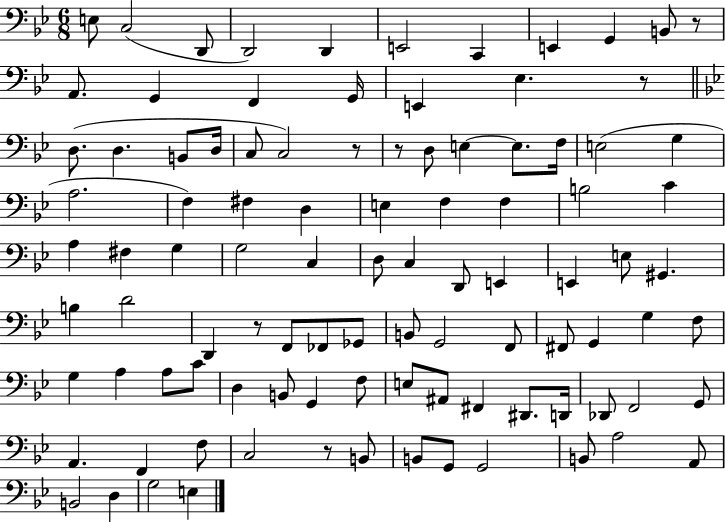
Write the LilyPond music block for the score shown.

{
  \clef bass
  \numericTimeSignature
  \time 6/8
  \key bes \major
  e8 c2( d,8 | d,2) d,4 | e,2 c,4 | e,4 g,4 b,8 r8 | \break a,8. g,4 f,4 g,16 | e,4 ees4. r8 | \bar "||" \break \key bes \major d8.( d4. b,8 d16 | c8 c2) r8 | r8 d8 e4~ e8. f16 | e2( g4 | \break a2. | f4) fis4 d4 | e4 f4 f4 | b2 c'4 | \break a4 fis4 g4 | g2 c4 | d8 c4 d,8 e,4 | e,4 e8 gis,4. | \break b4 d'2 | d,4 r8 f,8 fes,8 ges,8 | b,8 g,2 f,8 | fis,8 g,4 g4 f8 | \break g4 a4 a8 c'8 | d4 b,8 g,4 f8 | e8 ais,8 fis,4 dis,8. d,16 | des,8 f,2 g,8 | \break a,4. f,4 f8 | c2 r8 b,8 | b,8 g,8 g,2 | b,8 a2 a,8 | \break b,2 d4 | g2 e4 | \bar "|."
}